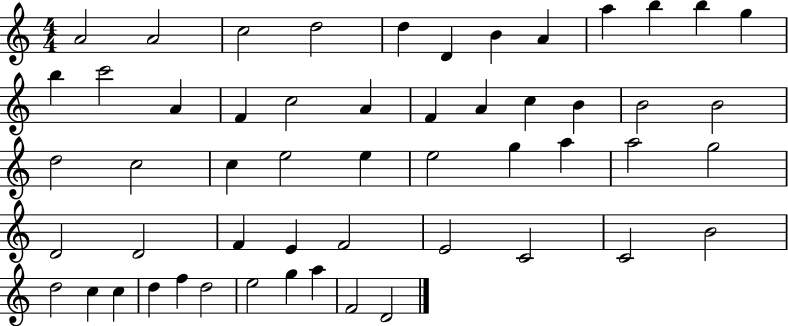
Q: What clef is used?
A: treble